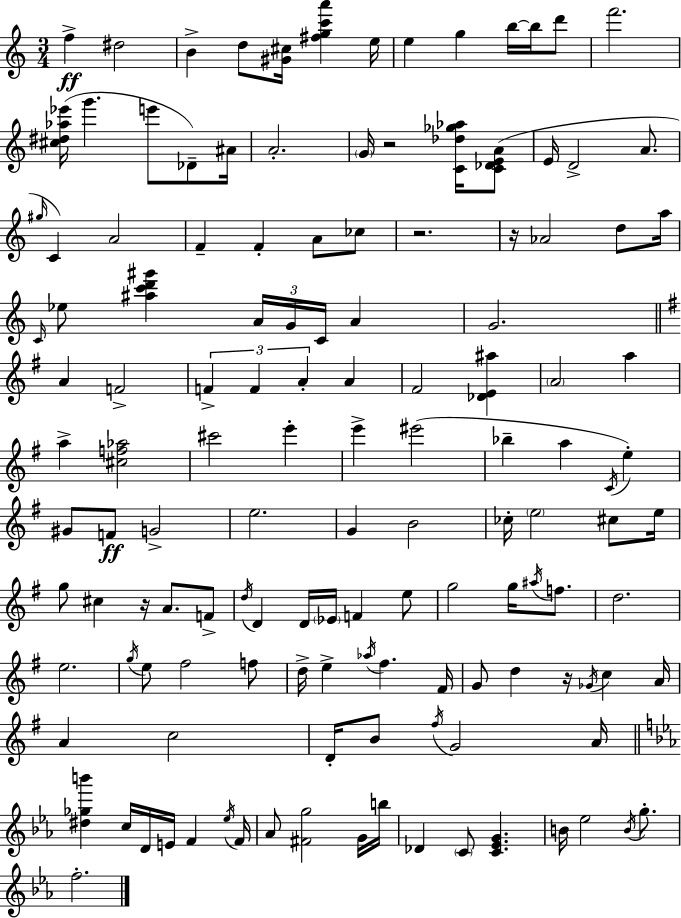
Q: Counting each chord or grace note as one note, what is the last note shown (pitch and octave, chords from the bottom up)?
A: F5